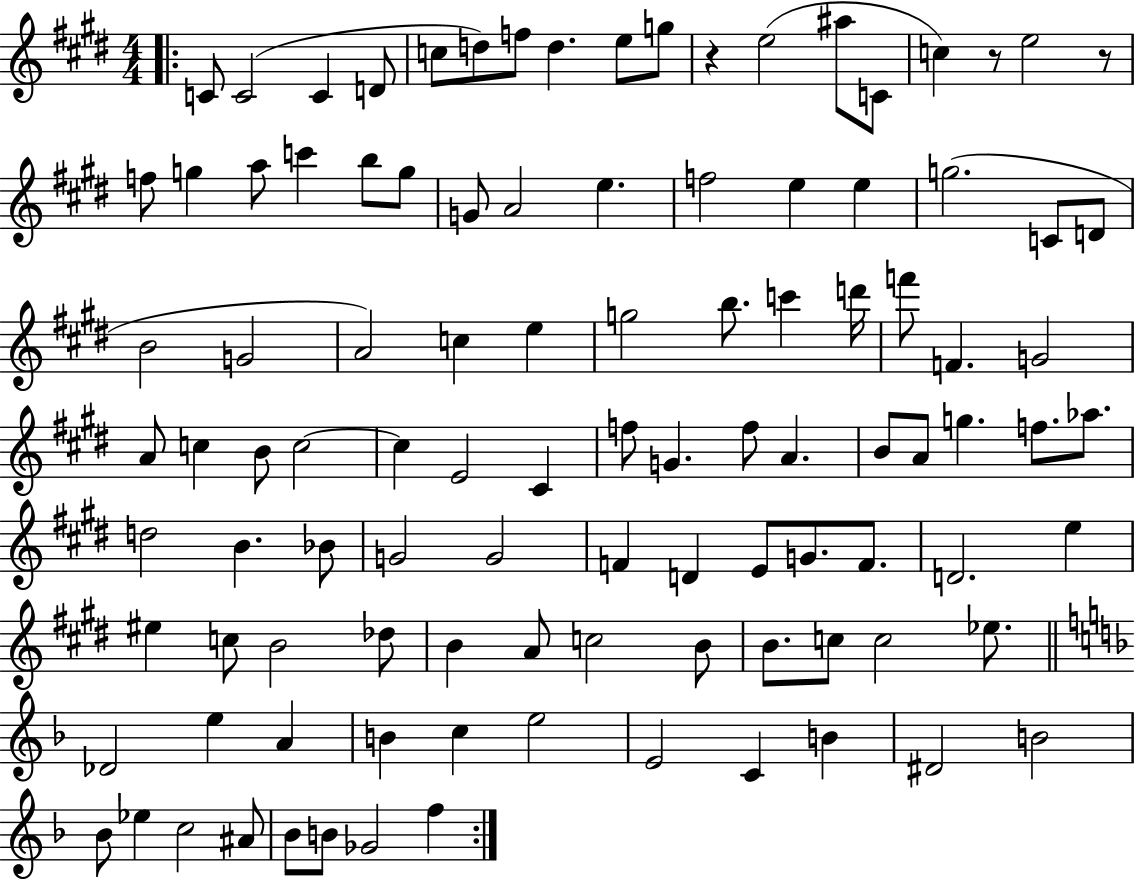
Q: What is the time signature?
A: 4/4